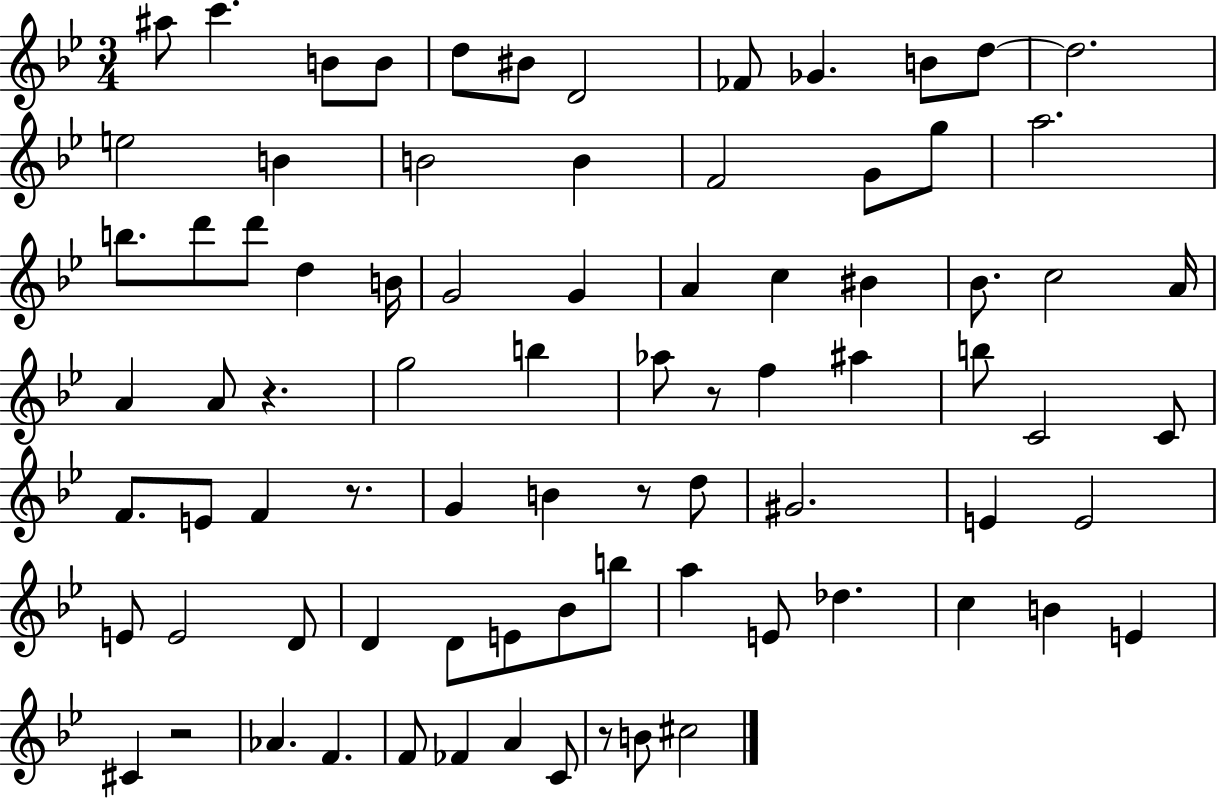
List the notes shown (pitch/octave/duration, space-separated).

A#5/e C6/q. B4/e B4/e D5/e B#4/e D4/h Fb4/e Gb4/q. B4/e D5/e D5/h. E5/h B4/q B4/h B4/q F4/h G4/e G5/e A5/h. B5/e. D6/e D6/e D5/q B4/s G4/h G4/q A4/q C5/q B#4/q Bb4/e. C5/h A4/s A4/q A4/e R/q. G5/h B5/q Ab5/e R/e F5/q A#5/q B5/e C4/h C4/e F4/e. E4/e F4/q R/e. G4/q B4/q R/e D5/e G#4/h. E4/q E4/h E4/e E4/h D4/e D4/q D4/e E4/e Bb4/e B5/e A5/q E4/e Db5/q. C5/q B4/q E4/q C#4/q R/h Ab4/q. F4/q. F4/e Fb4/q A4/q C4/e R/e B4/e C#5/h